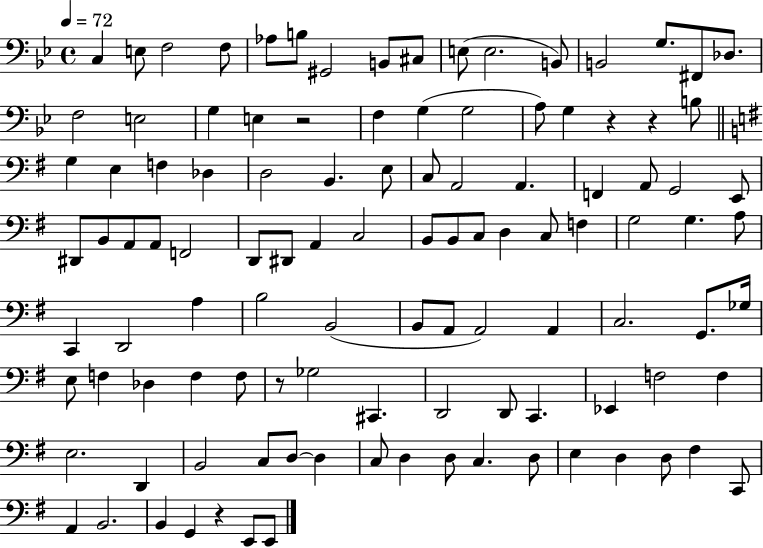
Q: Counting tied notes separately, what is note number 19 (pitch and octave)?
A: G3